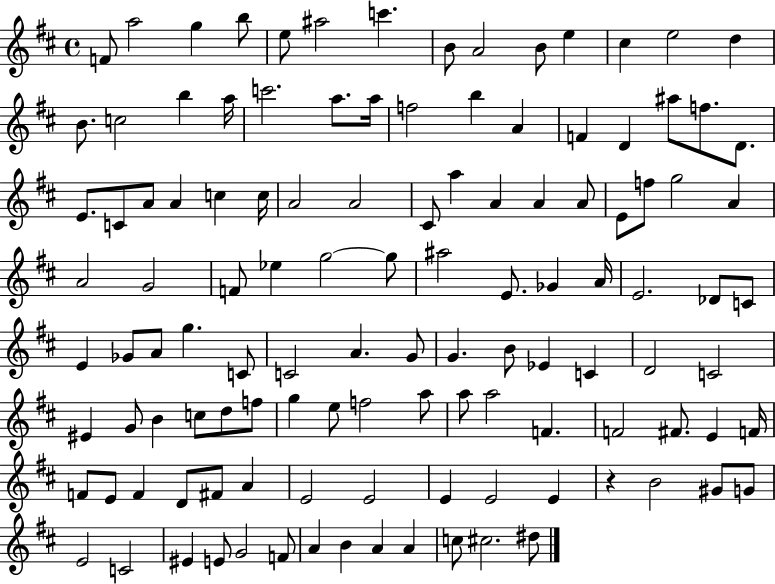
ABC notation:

X:1
T:
M:C
L:1/8
K:D
=F a4 g2 b | e ^a4 =c'3 | B A4 B e2 | c2 e4 d2 |
B3/2 =c4 b2 a/2 | =c'6 a3/2 a/2 | =f4 b2 A2 | =F2 D2 ^a =f3/2 D3/2 |
E3/2 =C A A2 =c2 =c/2 | A4 A4 | C a2 A2 A2 A | E =f g4 A2 |
A4 G4 | =F _e2 g4- g | ^a4 E3/2 _G2 =A/2 | E6 _D =C |
E2 _G A =g3 =C | =C4 A3 G | G3 B _E2 =C2 | D4 =C4 |
^E2 G B2 =c d =f | g2 e =f4 a | a a4 =F3 | =F4 ^F3/2 E2 =F/2 |
=F E =F2 D ^F A2 | E4 E4 | E2 E4 E2 | z2 B4 ^G =G |
E4 =C4 | ^E2 =E G4 =F | A2 B2 A2 A2 | =c ^c6 ^d |]